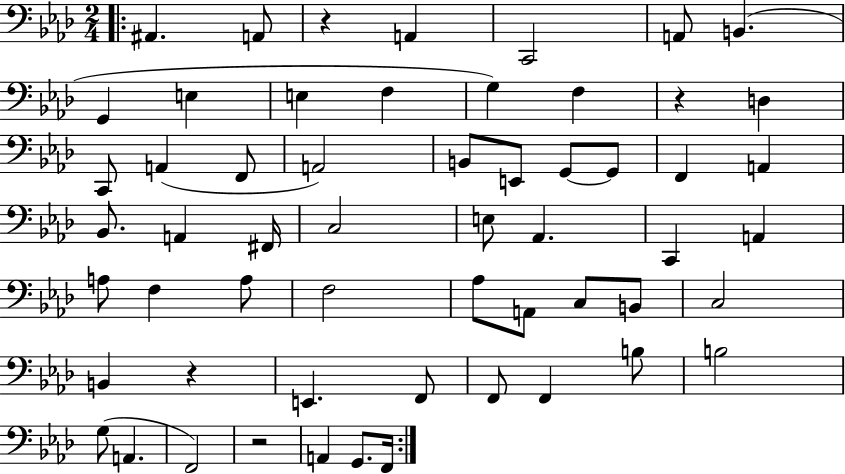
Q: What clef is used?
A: bass